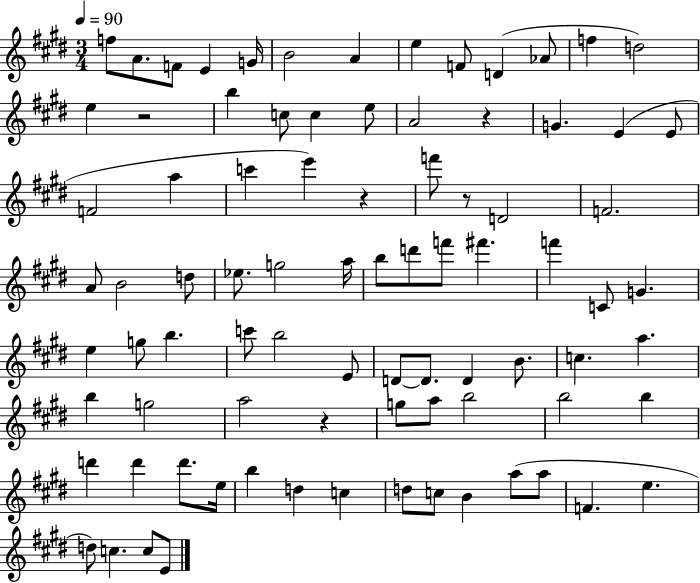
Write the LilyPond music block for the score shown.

{
  \clef treble
  \numericTimeSignature
  \time 3/4
  \key e \major
  \tempo 4 = 90
  f''8 a'8. f'8 e'4 g'16 | b'2 a'4 | e''4 f'8 d'4( aes'8 | f''4 d''2) | \break e''4 r2 | b''4 c''8 c''4 e''8 | a'2 r4 | g'4. e'4( e'8 | \break f'2 a''4 | c'''4 e'''4) r4 | f'''8 r8 d'2 | f'2. | \break a'8 b'2 d''8 | ees''8. g''2 a''16 | b''8 d'''8 f'''8 fis'''4. | f'''4 c'8 g'4. | \break e''4 g''8 b''4. | c'''8 b''2 e'8 | d'8~ d'8. d'4 b'8. | c''4. a''4. | \break b''4 g''2 | a''2 r4 | g''8 a''8 b''2 | b''2 b''4 | \break d'''4 d'''4 d'''8. e''16 | b''4 d''4 c''4 | d''8 c''8 b'4 a''8( a''8 | f'4. e''4. | \break d''8) c''4. c''8 e'8 | \bar "|."
}